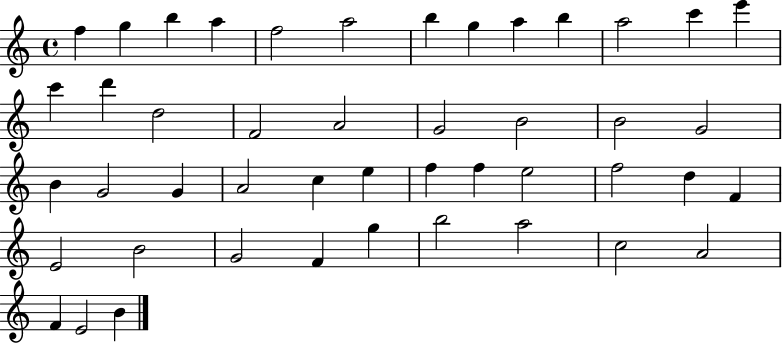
F5/q G5/q B5/q A5/q F5/h A5/h B5/q G5/q A5/q B5/q A5/h C6/q E6/q C6/q D6/q D5/h F4/h A4/h G4/h B4/h B4/h G4/h B4/q G4/h G4/q A4/h C5/q E5/q F5/q F5/q E5/h F5/h D5/q F4/q E4/h B4/h G4/h F4/q G5/q B5/h A5/h C5/h A4/h F4/q E4/h B4/q